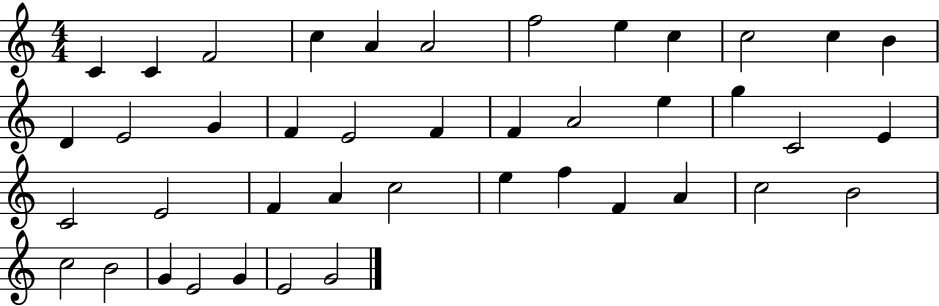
C4/q C4/q F4/h C5/q A4/q A4/h F5/h E5/q C5/q C5/h C5/q B4/q D4/q E4/h G4/q F4/q E4/h F4/q F4/q A4/h E5/q G5/q C4/h E4/q C4/h E4/h F4/q A4/q C5/h E5/q F5/q F4/q A4/q C5/h B4/h C5/h B4/h G4/q E4/h G4/q E4/h G4/h